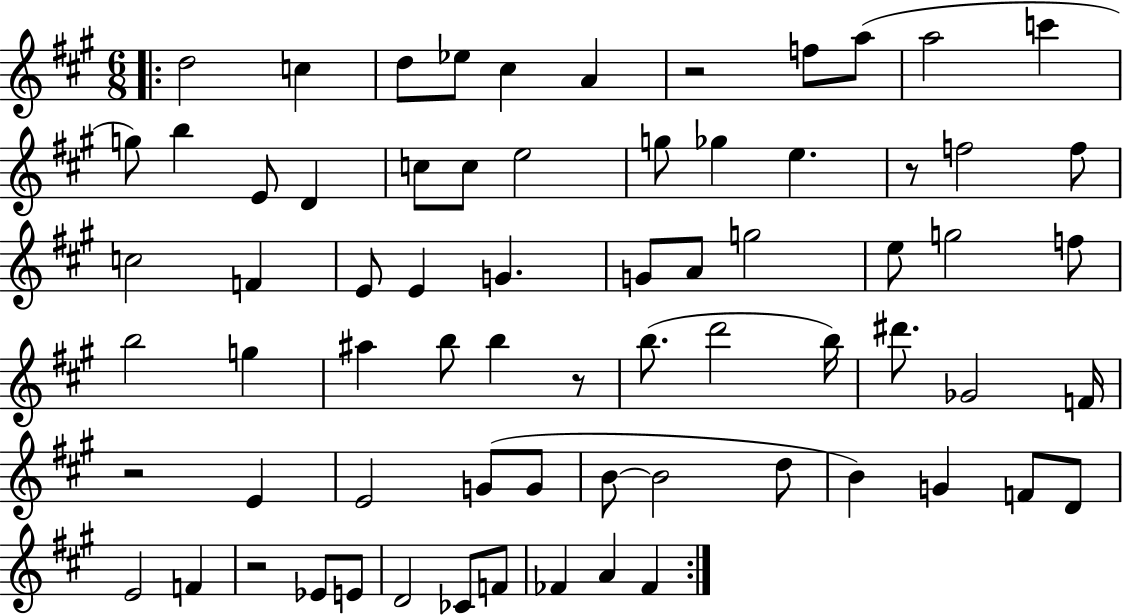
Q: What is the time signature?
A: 6/8